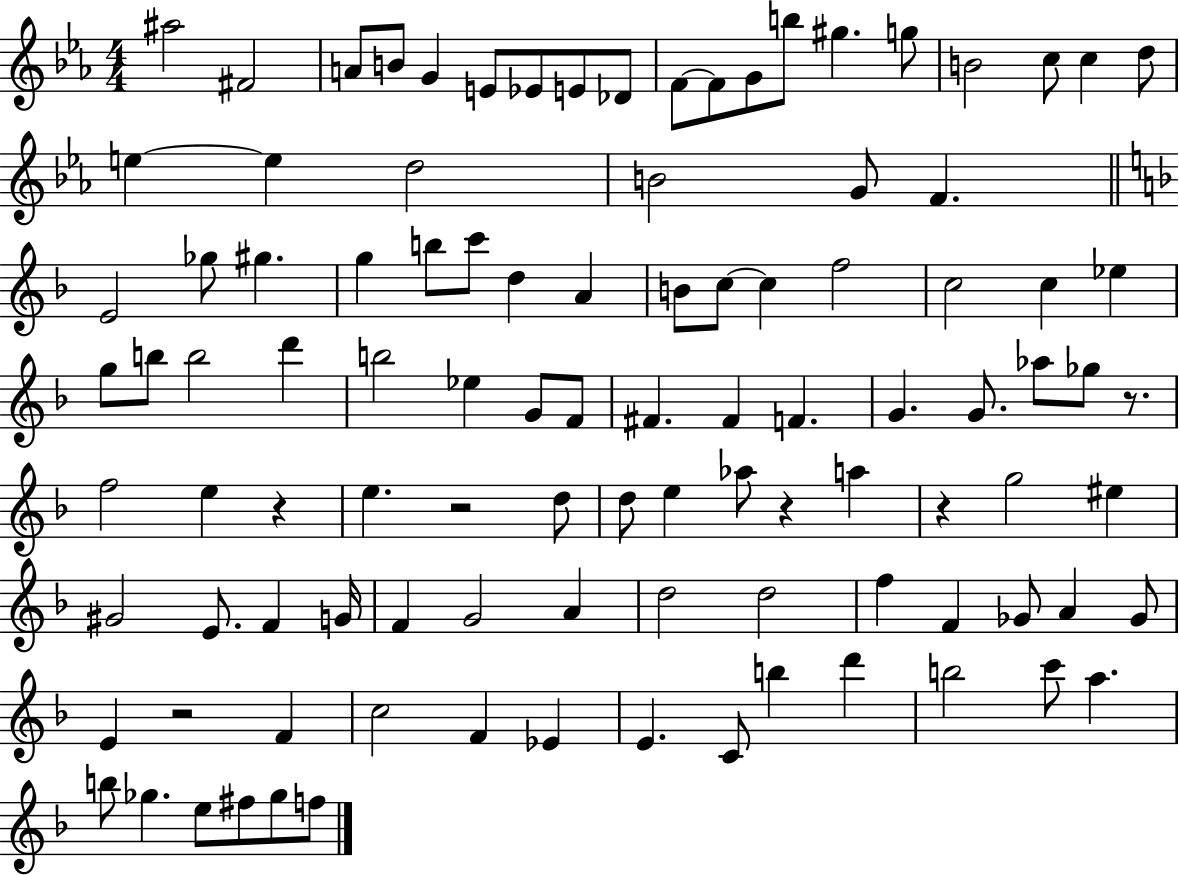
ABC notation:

X:1
T:
M:4/4
L:1/8
K:Eb
^a4 ^F4 | =A =B G2 =E _E =E _D | F- F G =b ^g3 =g | =B4 c c2 d |
=e2- =e2 d4 | =B4 G F3 ||
K:F
E4 _g ^g3 | g2 =b c' d2 A2 | =B c- c2 f4 | c4 c2 _e2 |
g =b =b4 d'2 | =b4 _e2 G F | ^F3 ^F2 =F3 | G3 G3/2 _a _g z3/2 |
f4 e2 z2 | e3 z4 d | d e2 _a z2 =a2 | z2 g4 ^e2 |
^G4 E3/2 F2 =G/2 | F2 G4 A2 | d4 d4 | f2 F2 _G A2 _G |
E2 z4 F2 | c4 F2 _E2 | E3 C =b2 d'2 | =b4 c' a3 |
=b _g3 e ^f _g =f |]